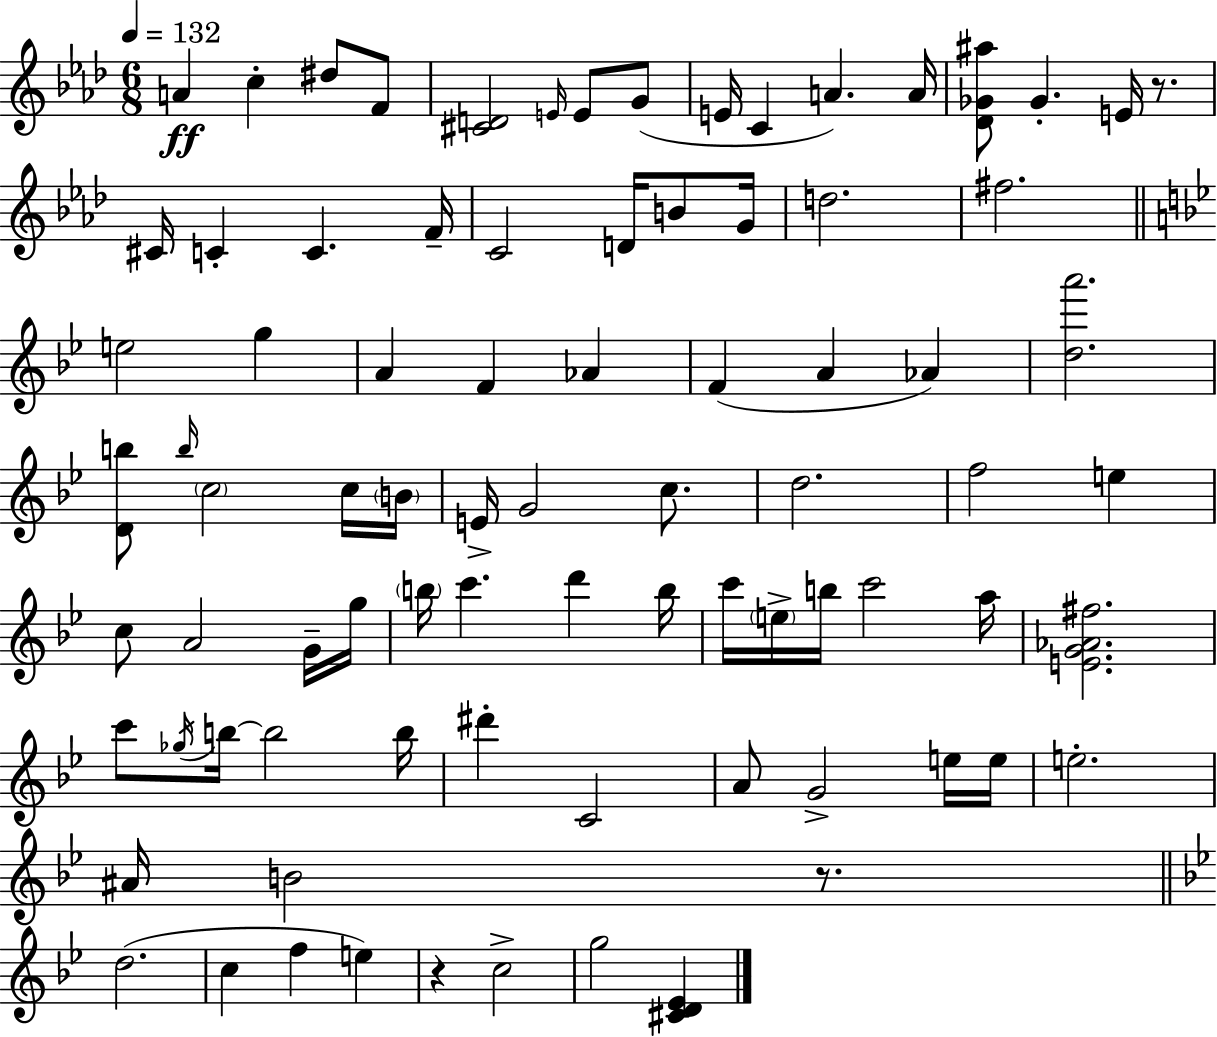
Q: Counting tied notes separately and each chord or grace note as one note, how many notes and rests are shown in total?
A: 83